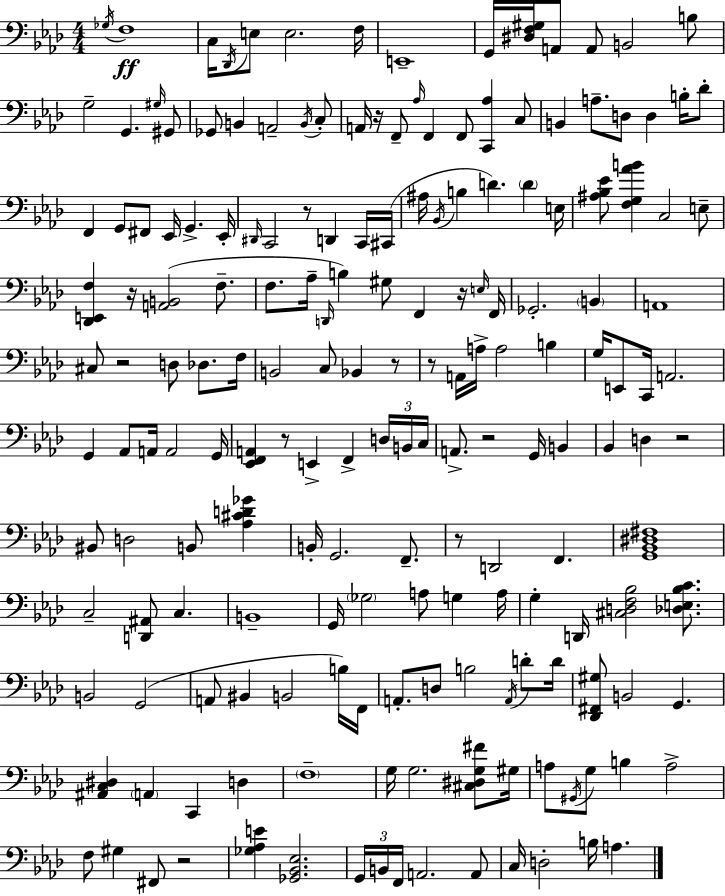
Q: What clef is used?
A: bass